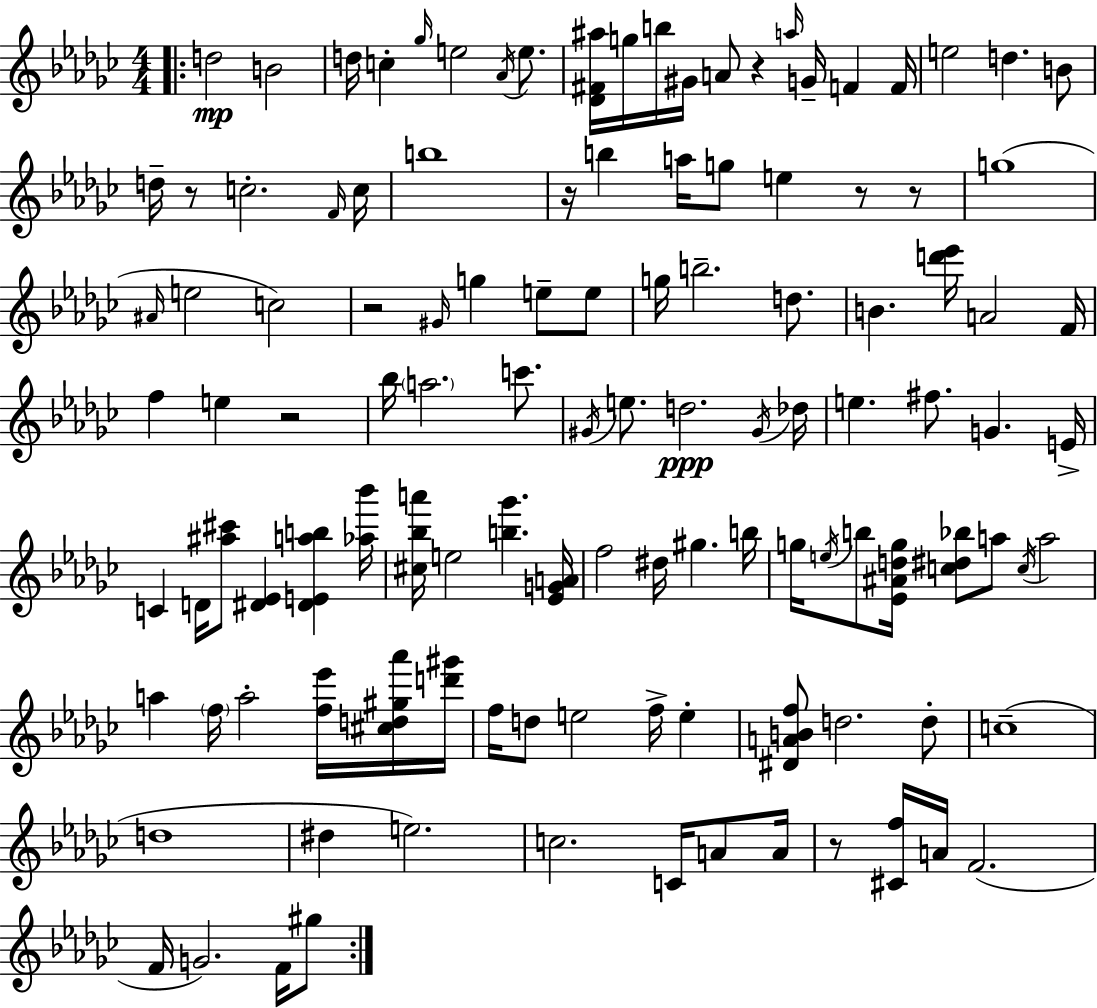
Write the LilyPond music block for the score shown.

{
  \clef treble
  \numericTimeSignature
  \time 4/4
  \key ees \minor
  \repeat volta 2 { \bar ".|:" d''2\mp b'2 | d''16 c''4-. \grace { ges''16 } e''2 \acciaccatura { aes'16 } e''8. | <des' fis' ais''>16 g''16 b''16 gis'16 a'8 r4 \grace { a''16 } g'16-- f'4 f'16 | e''2 d''4. b'8 | \break d''16-- r8 c''2.-. \grace { f'16 } c''16 | b''1 | r16 b''4 a''16 g''8 e''4 r8 r8 | g''1( | \break \grace { ais'16 } e''2 c''2) | r2 \grace { gis'16 } g''4 e''8-- e''8 | g''16 b''2.-- d''8. | b'4. <d''' ees'''>16 a'2 f'16 | \break f''4 e''4 r2 | bes''16 \parenthesize a''2. c'''8. | \acciaccatura { gis'16 } e''8. d''2.\ppp \acciaccatura { gis'16 } des''16 | e''4. fis''8. g'4. e'16-> | \break c'4 d'16 <ais'' cis'''>8 <dis' ees'>4 <dis' e' a'' b''>4 <aes'' bes'''>16 | <cis'' bes'' a'''>16 e''2 <b'' ges'''>4. <ees' g' a'>16 | f''2 dis''16 gis''4. b''16 | g''16 \acciaccatura { e''16 } b''8 <ees' ais' d'' g''>16 <c'' dis'' bes''>8 a''8 \acciaccatura { c''16 } a''2 | \break a''4 \parenthesize f''16 a''2-. <f'' ees'''>16 <cis'' d'' gis'' aes'''>16 <d''' gis'''>16 | f''16 d''8 e''2 f''16-> e''4-. | <dis' a' b' f''>8 d''2. d''8-. | c''1--( | \break d''1 | dis''4 e''2.) | c''2. c'16 a'8 a'16 | r8 <cis' f''>16 a'16 f'2.( | \break f'16 g'2.) f'16 gis''8 | }
}